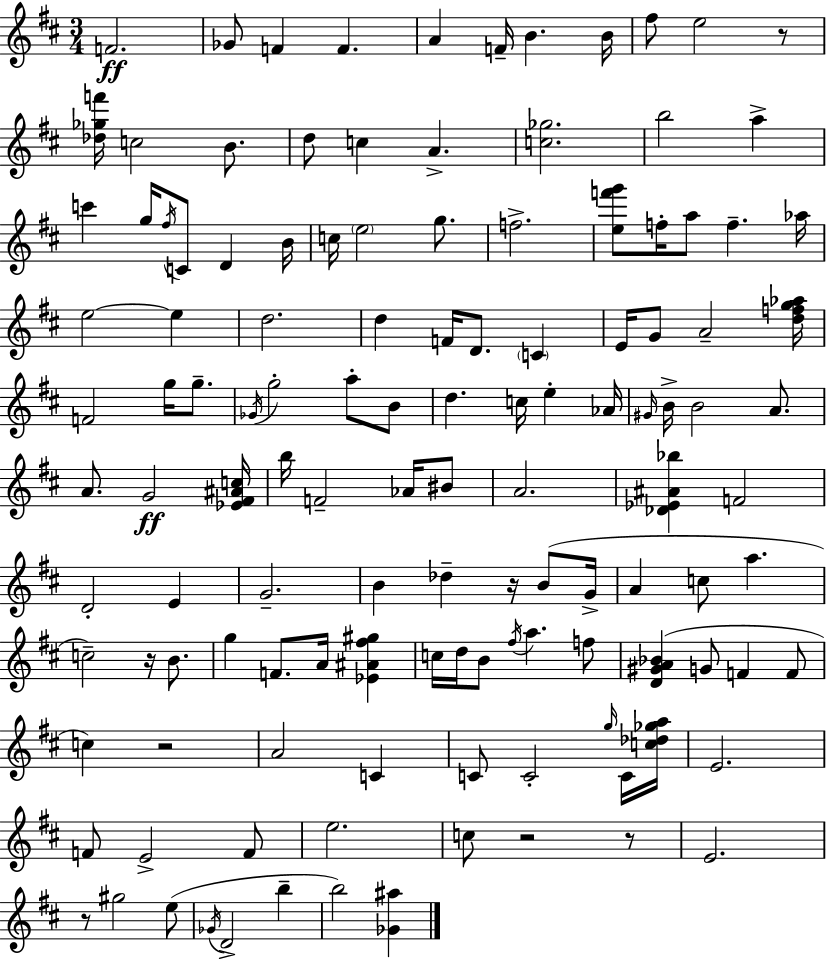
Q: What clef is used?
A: treble